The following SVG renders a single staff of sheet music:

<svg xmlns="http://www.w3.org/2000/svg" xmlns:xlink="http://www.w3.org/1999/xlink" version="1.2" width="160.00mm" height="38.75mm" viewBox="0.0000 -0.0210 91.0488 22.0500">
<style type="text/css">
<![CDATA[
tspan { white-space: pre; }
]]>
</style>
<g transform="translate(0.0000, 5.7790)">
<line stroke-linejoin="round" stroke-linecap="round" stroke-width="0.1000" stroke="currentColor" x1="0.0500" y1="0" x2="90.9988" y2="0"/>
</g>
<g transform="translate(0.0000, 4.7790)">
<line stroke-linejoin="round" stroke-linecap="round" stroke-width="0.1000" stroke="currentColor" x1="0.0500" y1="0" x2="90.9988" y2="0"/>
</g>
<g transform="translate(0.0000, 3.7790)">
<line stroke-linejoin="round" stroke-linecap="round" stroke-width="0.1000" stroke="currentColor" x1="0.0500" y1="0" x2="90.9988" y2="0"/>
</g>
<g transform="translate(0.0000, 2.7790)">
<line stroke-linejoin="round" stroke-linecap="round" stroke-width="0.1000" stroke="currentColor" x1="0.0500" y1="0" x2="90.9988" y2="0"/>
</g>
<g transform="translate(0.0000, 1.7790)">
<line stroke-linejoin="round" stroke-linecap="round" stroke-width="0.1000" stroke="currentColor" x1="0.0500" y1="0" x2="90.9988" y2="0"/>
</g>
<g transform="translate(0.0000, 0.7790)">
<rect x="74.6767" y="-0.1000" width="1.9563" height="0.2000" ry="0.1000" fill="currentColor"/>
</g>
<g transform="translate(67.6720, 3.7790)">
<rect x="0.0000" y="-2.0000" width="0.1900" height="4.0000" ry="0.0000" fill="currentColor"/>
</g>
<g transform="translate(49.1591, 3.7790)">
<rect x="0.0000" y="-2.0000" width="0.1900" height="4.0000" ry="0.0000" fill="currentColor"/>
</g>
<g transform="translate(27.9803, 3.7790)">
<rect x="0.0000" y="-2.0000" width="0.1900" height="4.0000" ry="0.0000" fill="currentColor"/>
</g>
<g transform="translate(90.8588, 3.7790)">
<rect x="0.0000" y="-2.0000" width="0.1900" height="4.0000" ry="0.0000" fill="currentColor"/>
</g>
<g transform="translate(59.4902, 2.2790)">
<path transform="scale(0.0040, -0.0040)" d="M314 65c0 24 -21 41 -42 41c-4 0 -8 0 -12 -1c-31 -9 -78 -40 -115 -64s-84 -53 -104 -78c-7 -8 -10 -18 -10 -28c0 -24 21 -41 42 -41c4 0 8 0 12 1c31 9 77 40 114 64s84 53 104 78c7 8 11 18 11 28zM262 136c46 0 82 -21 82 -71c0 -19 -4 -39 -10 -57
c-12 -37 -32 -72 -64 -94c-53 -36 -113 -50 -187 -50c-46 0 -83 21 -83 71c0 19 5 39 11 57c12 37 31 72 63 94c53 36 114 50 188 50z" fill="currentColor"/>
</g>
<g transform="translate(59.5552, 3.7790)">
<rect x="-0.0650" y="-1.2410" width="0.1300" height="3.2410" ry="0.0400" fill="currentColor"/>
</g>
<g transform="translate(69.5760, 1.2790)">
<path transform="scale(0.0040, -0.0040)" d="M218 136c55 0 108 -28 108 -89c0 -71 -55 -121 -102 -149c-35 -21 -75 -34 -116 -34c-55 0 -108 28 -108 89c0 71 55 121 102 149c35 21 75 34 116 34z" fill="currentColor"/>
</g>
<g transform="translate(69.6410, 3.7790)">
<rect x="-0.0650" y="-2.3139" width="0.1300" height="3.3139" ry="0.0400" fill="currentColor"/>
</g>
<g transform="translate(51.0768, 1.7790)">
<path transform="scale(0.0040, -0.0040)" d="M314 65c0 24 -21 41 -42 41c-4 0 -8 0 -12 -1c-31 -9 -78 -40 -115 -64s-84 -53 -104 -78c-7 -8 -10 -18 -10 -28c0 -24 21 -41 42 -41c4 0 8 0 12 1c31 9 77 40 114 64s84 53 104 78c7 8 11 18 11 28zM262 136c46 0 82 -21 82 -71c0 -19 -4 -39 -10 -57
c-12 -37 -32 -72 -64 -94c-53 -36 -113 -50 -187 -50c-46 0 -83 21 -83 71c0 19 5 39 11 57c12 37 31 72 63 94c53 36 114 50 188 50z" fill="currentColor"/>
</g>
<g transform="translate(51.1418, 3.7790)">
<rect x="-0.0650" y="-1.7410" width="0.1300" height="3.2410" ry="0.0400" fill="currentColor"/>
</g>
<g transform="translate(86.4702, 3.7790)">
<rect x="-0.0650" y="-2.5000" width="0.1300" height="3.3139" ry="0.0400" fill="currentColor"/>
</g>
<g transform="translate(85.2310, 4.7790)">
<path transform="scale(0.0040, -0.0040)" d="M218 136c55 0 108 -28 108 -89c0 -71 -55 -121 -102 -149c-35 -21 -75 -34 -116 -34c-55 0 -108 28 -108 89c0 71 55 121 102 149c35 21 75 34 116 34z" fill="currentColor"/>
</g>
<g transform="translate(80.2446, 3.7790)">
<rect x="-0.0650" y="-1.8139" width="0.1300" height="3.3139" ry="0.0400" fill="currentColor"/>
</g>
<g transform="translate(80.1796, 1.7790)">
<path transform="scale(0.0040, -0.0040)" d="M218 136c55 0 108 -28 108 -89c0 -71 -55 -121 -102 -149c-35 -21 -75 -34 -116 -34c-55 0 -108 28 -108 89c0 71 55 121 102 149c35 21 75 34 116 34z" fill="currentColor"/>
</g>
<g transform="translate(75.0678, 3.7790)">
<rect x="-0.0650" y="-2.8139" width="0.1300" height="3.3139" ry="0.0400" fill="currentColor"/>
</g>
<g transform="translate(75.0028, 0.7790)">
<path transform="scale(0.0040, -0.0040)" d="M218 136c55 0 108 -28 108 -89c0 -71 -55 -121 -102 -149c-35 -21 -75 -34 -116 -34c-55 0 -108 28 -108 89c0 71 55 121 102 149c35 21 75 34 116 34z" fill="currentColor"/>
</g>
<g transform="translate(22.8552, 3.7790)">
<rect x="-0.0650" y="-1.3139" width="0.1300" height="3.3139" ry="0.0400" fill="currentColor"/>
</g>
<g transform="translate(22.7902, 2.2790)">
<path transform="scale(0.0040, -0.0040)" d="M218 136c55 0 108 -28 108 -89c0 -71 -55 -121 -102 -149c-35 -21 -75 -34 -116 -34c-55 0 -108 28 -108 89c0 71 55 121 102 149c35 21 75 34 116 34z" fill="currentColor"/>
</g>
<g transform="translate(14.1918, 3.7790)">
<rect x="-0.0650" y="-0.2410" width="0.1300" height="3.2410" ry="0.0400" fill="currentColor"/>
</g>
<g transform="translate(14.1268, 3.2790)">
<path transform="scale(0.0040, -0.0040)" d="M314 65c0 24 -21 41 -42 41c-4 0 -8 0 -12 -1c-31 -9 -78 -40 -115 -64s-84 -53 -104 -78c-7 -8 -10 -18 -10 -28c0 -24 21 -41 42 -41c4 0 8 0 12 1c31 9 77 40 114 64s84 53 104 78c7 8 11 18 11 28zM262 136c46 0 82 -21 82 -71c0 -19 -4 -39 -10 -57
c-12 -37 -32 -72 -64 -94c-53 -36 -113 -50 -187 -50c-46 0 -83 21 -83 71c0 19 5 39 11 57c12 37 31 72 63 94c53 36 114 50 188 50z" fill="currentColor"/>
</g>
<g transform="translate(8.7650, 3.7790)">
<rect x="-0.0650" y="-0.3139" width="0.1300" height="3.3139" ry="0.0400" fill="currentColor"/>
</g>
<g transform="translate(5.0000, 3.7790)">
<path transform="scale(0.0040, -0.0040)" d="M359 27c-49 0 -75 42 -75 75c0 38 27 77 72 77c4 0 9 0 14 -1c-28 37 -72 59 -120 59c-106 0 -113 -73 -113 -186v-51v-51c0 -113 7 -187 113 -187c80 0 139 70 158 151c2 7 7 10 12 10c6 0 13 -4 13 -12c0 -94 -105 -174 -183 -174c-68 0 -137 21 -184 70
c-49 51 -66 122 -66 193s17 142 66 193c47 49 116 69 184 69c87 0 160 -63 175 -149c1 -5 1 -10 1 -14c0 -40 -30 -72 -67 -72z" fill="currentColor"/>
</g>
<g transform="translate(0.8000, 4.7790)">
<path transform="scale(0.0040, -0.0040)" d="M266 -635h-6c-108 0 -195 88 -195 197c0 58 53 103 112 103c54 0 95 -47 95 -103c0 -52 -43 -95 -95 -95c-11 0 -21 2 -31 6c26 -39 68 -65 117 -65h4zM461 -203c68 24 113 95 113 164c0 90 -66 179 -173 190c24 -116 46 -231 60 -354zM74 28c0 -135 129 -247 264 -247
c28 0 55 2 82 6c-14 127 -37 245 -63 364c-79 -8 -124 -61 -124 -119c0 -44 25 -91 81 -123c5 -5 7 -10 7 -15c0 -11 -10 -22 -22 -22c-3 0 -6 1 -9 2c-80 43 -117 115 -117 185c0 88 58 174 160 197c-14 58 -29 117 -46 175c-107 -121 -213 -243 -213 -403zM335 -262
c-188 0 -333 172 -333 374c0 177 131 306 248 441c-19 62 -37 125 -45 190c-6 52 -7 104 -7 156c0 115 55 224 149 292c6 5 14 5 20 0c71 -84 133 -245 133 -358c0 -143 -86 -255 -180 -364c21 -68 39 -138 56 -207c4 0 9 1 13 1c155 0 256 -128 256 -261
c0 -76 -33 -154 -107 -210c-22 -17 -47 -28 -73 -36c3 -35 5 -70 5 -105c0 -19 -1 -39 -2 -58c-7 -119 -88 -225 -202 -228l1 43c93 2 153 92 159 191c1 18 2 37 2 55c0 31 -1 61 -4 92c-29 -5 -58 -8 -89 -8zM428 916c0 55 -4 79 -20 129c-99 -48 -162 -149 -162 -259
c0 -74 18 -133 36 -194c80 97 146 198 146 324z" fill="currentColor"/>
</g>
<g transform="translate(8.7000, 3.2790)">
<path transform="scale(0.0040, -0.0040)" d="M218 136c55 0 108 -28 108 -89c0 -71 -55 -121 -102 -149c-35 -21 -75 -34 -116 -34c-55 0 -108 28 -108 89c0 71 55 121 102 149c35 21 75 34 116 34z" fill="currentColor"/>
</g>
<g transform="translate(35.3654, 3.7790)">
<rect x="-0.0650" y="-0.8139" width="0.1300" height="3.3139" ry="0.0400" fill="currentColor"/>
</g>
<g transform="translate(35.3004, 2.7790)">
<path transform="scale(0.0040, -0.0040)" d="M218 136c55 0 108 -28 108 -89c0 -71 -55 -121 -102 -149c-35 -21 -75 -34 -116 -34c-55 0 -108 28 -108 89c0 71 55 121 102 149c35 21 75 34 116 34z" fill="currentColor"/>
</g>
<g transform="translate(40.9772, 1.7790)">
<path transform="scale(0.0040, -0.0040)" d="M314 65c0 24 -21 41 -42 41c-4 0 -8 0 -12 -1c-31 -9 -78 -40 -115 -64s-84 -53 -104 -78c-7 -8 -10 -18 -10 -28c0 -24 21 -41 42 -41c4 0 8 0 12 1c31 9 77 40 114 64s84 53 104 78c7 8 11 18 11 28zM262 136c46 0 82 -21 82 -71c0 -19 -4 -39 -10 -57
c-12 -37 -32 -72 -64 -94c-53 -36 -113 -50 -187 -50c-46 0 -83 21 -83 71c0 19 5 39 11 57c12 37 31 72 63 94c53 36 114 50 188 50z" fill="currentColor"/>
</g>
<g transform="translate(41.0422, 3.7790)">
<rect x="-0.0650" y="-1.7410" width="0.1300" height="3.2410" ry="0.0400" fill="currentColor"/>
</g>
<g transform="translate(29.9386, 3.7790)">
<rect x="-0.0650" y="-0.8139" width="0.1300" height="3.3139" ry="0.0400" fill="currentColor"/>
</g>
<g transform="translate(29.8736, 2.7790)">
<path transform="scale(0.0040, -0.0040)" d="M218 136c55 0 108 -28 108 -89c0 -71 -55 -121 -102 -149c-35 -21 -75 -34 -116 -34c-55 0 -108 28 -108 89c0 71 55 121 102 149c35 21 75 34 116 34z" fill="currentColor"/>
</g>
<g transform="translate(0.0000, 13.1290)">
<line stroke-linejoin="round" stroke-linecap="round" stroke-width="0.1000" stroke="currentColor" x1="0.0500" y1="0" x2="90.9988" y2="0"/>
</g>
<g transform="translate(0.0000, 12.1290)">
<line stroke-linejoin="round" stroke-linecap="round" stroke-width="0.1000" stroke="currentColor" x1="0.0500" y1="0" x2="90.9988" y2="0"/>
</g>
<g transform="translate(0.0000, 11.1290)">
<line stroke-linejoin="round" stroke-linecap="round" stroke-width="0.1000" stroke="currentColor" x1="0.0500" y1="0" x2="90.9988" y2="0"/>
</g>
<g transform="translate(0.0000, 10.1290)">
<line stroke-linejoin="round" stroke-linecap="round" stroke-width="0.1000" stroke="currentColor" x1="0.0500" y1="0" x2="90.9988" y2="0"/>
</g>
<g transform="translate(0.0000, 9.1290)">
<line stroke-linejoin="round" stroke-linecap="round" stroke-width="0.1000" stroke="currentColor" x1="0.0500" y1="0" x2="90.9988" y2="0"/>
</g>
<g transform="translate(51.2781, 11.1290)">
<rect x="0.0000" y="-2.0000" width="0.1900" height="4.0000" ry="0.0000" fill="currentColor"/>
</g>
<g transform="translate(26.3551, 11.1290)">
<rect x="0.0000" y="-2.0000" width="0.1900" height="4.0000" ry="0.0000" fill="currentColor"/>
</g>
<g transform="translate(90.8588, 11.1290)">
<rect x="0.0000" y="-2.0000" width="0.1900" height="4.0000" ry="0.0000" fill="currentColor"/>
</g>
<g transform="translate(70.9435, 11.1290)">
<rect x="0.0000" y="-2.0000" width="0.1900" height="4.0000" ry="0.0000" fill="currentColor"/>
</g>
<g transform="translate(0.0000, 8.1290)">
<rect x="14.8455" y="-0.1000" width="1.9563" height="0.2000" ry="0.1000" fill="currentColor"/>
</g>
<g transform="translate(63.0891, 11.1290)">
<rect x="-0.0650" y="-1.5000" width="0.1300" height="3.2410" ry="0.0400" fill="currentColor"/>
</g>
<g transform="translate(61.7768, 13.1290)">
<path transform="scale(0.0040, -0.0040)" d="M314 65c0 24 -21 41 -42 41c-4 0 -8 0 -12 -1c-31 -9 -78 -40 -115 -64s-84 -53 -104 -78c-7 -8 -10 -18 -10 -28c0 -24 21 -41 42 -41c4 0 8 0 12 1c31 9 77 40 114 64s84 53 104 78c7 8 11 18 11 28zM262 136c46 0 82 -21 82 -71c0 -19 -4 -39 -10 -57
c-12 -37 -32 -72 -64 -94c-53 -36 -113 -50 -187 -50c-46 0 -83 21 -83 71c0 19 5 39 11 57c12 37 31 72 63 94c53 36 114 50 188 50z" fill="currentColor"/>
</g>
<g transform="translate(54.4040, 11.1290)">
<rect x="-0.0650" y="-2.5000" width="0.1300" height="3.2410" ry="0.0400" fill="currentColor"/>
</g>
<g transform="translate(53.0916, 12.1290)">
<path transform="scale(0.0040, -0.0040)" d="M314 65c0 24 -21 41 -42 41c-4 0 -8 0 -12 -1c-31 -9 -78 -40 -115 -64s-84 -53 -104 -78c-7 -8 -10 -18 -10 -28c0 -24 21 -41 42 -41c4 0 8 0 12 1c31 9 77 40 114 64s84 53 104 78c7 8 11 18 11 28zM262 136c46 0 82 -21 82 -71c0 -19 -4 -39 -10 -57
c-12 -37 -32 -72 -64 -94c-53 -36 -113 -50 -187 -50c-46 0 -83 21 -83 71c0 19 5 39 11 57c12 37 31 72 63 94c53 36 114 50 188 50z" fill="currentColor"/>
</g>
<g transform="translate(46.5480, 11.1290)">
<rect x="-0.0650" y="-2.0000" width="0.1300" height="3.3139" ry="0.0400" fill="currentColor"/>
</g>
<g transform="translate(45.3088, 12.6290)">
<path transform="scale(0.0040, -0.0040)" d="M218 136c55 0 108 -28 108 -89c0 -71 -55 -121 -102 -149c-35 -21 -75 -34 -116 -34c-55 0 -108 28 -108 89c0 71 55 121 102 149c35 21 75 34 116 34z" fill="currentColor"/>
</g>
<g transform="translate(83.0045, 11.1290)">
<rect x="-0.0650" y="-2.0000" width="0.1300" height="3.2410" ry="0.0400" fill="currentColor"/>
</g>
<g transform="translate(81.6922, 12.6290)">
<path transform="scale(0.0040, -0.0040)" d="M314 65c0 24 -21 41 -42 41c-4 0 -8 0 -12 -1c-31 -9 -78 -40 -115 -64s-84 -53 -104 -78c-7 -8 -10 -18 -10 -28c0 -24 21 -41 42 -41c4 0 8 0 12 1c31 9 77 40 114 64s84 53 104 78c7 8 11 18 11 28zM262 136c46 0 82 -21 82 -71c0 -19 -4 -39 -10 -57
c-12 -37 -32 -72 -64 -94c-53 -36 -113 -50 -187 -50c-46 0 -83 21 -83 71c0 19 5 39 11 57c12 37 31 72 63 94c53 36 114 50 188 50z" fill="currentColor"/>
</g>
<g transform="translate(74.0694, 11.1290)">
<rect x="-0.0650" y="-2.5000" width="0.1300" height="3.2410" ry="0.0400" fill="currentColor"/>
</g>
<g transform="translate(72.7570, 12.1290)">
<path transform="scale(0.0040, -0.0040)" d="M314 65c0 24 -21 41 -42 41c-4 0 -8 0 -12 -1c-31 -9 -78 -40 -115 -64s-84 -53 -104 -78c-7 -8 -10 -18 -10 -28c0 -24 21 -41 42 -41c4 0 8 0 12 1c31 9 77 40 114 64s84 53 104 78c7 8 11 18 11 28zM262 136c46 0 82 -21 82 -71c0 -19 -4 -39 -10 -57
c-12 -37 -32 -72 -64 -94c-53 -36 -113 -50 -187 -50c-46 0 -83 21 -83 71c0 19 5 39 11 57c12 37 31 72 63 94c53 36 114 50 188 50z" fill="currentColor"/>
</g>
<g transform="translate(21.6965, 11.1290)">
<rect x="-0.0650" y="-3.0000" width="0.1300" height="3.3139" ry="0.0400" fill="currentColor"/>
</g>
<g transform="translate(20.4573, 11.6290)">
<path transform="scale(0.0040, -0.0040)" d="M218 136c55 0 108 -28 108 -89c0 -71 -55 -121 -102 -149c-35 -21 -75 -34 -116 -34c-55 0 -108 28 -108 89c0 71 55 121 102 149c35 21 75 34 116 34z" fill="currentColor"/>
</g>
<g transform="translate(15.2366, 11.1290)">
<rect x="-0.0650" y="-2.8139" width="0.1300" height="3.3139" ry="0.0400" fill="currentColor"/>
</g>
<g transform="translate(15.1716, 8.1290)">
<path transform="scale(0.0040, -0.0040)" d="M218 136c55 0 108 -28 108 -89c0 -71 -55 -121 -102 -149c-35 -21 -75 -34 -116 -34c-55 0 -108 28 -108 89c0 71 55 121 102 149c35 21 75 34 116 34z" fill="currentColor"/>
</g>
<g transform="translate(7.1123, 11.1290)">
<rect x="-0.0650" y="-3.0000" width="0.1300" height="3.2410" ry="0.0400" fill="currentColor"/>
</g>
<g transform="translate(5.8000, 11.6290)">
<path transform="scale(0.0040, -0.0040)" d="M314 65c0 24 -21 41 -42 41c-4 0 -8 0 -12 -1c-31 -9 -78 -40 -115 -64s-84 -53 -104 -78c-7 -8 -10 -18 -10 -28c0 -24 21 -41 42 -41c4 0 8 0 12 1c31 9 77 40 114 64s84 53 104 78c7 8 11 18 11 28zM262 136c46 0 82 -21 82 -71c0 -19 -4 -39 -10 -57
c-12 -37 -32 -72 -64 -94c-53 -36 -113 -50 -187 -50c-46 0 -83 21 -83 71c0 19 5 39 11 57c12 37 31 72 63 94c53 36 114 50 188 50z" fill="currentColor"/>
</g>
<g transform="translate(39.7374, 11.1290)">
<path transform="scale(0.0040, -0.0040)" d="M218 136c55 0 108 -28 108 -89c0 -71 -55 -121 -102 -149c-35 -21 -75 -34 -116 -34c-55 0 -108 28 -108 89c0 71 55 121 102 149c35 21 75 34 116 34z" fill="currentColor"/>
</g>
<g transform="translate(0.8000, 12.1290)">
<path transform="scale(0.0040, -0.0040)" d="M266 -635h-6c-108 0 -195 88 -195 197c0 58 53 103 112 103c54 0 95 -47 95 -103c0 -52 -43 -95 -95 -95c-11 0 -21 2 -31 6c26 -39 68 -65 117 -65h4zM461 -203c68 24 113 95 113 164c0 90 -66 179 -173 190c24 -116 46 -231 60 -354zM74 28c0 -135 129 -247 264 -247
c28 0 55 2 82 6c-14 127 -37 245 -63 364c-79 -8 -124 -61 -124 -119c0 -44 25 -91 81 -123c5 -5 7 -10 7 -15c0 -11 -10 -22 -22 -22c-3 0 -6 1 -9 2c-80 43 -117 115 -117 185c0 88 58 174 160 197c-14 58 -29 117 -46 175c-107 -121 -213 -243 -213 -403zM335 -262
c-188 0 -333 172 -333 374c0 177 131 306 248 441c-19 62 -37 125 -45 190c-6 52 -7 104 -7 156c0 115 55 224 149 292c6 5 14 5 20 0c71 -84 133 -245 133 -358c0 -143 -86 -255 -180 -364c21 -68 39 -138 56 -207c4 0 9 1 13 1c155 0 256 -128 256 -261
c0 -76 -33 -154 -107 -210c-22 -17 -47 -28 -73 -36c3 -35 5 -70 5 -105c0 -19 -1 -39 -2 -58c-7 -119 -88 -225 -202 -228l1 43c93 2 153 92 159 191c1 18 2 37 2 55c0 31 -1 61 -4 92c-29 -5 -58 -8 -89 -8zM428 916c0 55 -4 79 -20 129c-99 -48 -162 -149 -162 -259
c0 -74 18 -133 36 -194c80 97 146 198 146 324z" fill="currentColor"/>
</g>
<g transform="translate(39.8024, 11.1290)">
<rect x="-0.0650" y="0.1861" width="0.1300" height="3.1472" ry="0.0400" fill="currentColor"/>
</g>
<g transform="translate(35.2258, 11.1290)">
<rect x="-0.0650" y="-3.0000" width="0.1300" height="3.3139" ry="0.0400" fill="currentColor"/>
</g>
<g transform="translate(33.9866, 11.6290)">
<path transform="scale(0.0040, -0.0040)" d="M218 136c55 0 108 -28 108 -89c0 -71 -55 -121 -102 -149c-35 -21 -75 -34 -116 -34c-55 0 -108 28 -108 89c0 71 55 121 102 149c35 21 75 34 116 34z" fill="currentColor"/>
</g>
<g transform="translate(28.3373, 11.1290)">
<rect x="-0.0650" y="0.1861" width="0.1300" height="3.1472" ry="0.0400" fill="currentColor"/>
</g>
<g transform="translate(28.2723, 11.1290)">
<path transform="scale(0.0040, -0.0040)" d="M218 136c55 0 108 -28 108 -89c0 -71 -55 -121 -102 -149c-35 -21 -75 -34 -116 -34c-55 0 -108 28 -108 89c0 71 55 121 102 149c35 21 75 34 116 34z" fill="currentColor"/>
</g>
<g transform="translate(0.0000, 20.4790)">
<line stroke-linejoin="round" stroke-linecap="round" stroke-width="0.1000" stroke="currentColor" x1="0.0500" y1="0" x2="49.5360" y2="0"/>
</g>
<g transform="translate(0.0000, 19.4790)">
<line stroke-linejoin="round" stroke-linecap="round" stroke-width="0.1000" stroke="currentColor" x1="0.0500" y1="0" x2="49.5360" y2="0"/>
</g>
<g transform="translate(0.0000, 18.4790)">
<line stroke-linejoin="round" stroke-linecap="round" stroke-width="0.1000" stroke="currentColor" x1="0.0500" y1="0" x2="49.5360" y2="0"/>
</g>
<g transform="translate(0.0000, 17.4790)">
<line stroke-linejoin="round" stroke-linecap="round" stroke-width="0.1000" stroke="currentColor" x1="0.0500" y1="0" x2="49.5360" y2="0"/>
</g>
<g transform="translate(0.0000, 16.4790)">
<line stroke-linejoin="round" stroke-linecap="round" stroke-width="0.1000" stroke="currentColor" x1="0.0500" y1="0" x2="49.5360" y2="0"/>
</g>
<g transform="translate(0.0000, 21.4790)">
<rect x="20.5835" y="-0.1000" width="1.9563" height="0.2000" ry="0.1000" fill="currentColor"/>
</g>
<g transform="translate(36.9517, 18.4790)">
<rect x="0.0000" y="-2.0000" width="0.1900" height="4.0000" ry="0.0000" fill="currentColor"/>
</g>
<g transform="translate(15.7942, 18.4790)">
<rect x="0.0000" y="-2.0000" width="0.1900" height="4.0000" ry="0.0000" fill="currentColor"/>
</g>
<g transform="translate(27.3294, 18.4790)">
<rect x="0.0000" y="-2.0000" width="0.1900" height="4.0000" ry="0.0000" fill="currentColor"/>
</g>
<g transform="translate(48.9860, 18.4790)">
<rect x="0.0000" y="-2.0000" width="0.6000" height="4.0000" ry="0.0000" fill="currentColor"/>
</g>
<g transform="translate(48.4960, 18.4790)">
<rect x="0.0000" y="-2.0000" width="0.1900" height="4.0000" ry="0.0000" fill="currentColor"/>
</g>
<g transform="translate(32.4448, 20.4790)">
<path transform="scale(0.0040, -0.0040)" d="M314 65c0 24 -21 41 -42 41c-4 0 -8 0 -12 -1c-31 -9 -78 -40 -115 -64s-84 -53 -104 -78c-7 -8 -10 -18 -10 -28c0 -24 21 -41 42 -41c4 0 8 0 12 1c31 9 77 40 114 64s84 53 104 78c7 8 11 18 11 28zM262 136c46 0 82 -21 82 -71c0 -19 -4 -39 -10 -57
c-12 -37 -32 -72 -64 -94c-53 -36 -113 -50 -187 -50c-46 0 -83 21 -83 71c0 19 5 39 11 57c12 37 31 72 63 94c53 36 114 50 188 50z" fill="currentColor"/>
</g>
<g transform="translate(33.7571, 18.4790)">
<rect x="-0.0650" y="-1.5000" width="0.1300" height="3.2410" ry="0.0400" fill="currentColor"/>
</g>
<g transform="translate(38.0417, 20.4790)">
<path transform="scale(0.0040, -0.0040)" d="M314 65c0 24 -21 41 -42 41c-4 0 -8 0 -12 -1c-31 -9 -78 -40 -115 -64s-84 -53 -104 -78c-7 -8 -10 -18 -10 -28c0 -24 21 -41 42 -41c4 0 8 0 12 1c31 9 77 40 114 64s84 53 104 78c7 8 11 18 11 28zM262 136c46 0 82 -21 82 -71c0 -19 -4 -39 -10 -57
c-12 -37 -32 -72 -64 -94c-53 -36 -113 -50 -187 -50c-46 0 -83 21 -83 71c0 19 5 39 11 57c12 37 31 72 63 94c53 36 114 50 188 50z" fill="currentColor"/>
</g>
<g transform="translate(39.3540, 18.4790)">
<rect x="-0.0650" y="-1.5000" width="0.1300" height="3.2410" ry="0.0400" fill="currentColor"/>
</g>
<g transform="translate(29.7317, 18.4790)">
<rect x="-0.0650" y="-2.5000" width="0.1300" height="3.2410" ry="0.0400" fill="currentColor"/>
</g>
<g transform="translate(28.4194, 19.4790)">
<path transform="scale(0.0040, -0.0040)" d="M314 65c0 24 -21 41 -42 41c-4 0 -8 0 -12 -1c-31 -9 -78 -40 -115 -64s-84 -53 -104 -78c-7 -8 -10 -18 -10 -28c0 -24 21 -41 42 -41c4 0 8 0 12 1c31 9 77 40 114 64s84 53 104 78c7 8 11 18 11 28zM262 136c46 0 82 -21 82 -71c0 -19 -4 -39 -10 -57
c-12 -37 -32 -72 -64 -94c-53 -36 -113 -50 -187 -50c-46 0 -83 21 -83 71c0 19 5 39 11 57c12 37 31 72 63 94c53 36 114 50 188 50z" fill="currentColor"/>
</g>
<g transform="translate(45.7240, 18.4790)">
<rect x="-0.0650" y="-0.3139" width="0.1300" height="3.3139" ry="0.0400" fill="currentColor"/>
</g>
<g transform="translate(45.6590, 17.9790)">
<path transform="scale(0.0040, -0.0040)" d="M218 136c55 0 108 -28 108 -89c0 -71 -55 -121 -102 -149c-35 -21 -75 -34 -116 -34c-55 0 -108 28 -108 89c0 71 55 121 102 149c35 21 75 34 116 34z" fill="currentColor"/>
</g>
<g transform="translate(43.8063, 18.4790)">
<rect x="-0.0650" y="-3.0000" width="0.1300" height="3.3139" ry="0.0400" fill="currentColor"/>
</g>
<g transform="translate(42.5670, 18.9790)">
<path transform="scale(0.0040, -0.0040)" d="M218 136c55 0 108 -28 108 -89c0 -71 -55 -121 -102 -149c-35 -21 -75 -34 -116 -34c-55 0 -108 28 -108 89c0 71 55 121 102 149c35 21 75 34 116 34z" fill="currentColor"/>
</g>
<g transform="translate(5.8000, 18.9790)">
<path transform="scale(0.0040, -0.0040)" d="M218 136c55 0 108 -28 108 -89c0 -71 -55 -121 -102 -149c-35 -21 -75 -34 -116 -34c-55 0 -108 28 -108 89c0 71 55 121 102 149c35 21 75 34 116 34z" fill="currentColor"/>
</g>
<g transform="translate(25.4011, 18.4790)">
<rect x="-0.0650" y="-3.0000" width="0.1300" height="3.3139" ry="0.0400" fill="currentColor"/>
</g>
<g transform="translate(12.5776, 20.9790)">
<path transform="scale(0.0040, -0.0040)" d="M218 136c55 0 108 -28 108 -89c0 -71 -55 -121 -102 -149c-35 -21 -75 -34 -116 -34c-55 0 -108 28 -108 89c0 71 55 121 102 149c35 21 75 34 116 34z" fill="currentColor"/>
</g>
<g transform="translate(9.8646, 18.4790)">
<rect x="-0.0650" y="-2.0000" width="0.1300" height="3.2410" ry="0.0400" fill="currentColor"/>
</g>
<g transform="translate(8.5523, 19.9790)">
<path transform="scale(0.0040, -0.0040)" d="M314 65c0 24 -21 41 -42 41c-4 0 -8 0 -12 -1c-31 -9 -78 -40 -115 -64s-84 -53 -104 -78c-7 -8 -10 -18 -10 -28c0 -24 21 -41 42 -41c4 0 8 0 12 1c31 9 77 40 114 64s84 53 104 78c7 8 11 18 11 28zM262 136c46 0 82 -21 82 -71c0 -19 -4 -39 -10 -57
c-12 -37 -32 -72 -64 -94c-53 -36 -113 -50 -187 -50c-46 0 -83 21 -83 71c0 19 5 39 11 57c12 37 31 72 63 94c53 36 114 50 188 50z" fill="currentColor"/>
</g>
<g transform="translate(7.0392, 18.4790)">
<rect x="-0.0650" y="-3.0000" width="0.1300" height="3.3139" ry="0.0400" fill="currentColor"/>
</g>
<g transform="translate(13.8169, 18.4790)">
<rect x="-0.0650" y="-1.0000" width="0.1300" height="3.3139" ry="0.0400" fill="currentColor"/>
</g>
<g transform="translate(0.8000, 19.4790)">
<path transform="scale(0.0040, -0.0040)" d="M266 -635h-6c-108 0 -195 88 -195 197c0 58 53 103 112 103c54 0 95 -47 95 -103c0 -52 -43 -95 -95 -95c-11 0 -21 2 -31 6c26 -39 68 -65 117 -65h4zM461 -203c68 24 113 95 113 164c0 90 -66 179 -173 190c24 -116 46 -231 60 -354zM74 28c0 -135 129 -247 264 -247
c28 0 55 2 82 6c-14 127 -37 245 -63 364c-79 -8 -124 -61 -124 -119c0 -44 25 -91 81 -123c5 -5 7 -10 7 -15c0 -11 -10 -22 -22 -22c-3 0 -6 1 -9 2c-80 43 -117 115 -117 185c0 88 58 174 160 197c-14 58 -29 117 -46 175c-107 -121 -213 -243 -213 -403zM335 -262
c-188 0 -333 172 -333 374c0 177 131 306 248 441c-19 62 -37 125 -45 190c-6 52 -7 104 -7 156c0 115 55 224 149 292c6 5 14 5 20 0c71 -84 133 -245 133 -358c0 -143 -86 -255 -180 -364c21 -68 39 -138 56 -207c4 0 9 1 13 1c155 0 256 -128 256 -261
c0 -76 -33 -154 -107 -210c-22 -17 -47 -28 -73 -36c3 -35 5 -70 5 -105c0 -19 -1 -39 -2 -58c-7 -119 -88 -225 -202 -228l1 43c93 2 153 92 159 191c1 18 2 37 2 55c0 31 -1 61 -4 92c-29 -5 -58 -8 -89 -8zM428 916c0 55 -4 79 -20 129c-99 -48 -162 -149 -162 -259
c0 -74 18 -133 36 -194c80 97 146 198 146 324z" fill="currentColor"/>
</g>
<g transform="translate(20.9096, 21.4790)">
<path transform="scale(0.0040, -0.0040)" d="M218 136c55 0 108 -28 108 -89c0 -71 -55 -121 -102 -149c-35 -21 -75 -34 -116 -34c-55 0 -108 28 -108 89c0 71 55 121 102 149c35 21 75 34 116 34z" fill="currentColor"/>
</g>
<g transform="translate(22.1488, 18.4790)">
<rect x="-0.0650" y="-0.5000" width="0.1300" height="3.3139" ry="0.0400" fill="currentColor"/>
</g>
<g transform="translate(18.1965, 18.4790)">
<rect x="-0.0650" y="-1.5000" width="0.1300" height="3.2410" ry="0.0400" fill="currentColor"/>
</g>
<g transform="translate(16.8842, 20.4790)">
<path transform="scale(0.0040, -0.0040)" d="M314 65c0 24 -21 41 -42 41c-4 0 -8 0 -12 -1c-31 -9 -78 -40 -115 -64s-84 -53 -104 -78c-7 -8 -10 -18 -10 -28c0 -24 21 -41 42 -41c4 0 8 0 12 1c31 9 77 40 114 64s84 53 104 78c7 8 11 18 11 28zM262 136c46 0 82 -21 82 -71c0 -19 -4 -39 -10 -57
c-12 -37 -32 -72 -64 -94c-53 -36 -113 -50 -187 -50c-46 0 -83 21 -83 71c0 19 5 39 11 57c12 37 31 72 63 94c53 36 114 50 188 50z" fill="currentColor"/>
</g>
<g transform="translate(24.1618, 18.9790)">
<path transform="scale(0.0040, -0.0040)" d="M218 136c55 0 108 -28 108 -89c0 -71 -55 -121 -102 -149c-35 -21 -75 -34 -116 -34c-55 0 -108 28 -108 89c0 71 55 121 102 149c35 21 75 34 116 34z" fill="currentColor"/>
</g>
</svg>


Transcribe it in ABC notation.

X:1
T:
M:C
L:1/8
K:C
c2 c4 e2 | d2 d2 f4 | f4 e4 | g2 a2 f2 G2 |
A4 a2 A2 | B2 A2 B2 F2 | G4 E4 | G4 F4 |
A2 F4 D2 | E4 C2 A2 | G4 E4 | E4 A2 c2 |]